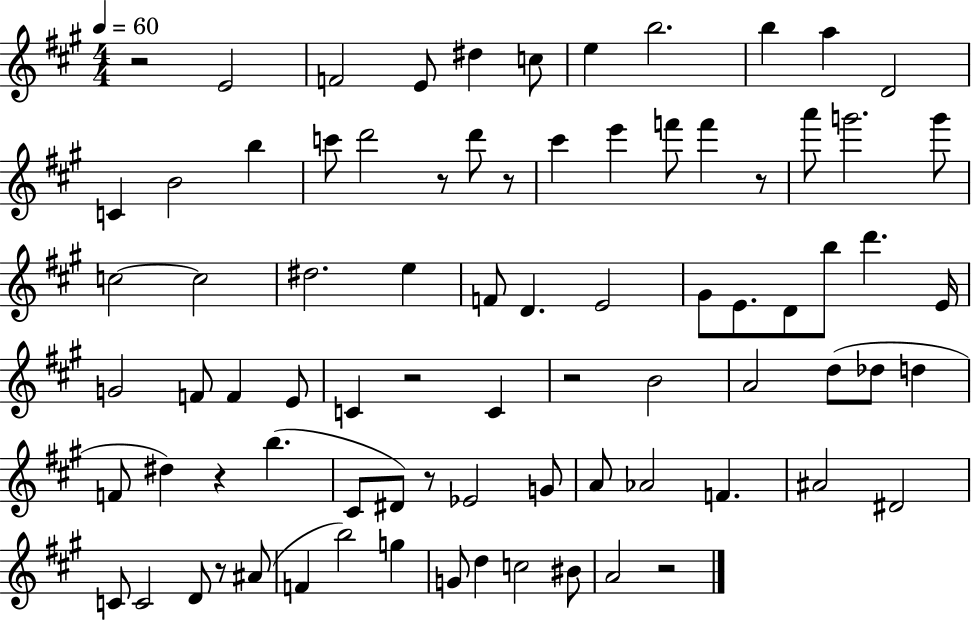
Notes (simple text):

R/h E4/h F4/h E4/e D#5/q C5/e E5/q B5/h. B5/q A5/q D4/h C4/q B4/h B5/q C6/e D6/h R/e D6/e R/e C#6/q E6/q F6/e F6/q R/e A6/e G6/h. G6/e C5/h C5/h D#5/h. E5/q F4/e D4/q. E4/h G#4/e E4/e. D4/e B5/e D6/q. E4/s G4/h F4/e F4/q E4/e C4/q R/h C4/q R/h B4/h A4/h D5/e Db5/e D5/q F4/e D#5/q R/q B5/q. C#4/e D#4/e R/e Eb4/h G4/e A4/e Ab4/h F4/q. A#4/h D#4/h C4/e C4/h D4/e R/e A#4/e F4/q B5/h G5/q G4/e D5/q C5/h B#4/e A4/h R/h